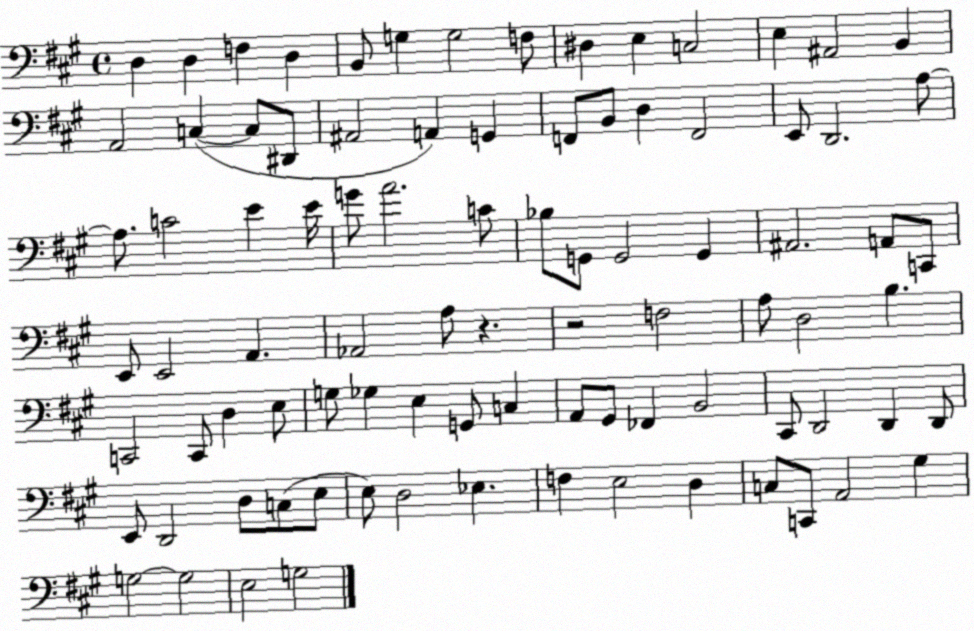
X:1
T:
M:C
L:1/8
K:A clef=bass
D,2 D,2 =F,2 D,2 | B,, =G,2 =G,4 =F, | ^D,2 E,2 =C,4 | E,2 ^A,,4 B,,2 |
A,,4 (=C,2- =C, ^D,, | ^A,,4 =A,,2) =G,,2 | =F,, B,, D,2 =F,,4 | E,, D,,6 A,- |
A,3/2 =C4 E2 E/2 | =G A6 =C | _B, =G,, =G,,4 =G,,2 | ^A,,6 =A,, =C,, |
E,, E,,4 A,,3 | _A,,4 =A, z3 | z4 =F,4 | A, D,4 B,3 |
=C,,4 =C,, D,2 E, | =G, _G,2 E,2 =G,, =C,2 | A,, G,, _F,,2 B,,4 | C,, D,,4 D,,2 D,, |
E,, D,,4 D, (=C, E, | E,) D,4 _E,3 | =F,2 E,4 D,2 | =C, =C,, A,,4 G,2 |
=G,4- =G,4 | E,4 =G,4 |]